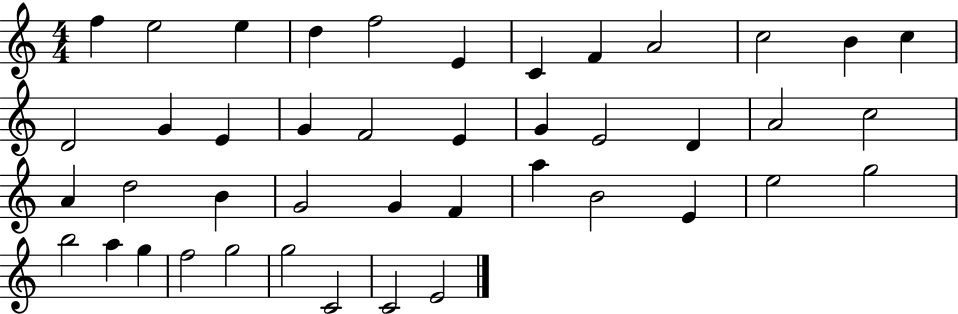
{
  \clef treble
  \numericTimeSignature
  \time 4/4
  \key c \major
  f''4 e''2 e''4 | d''4 f''2 e'4 | c'4 f'4 a'2 | c''2 b'4 c''4 | \break d'2 g'4 e'4 | g'4 f'2 e'4 | g'4 e'2 d'4 | a'2 c''2 | \break a'4 d''2 b'4 | g'2 g'4 f'4 | a''4 b'2 e'4 | e''2 g''2 | \break b''2 a''4 g''4 | f''2 g''2 | g''2 c'2 | c'2 e'2 | \break \bar "|."
}